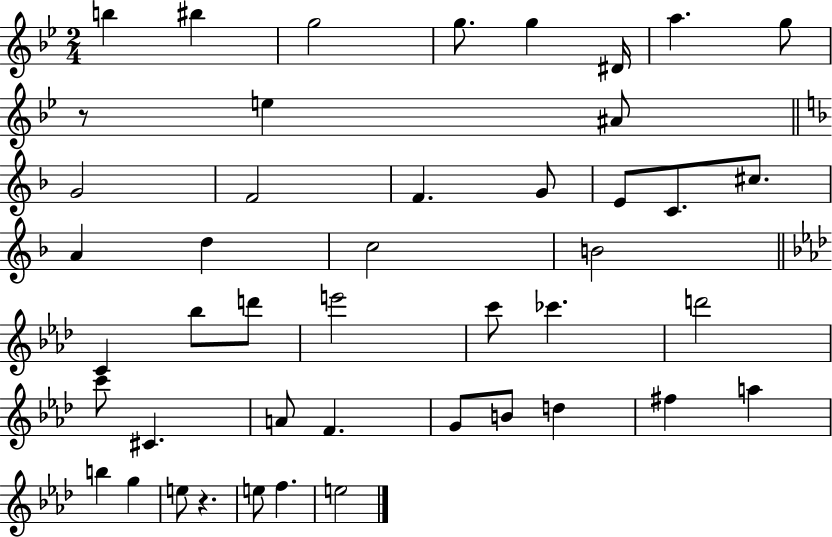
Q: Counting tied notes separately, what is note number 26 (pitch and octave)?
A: C6